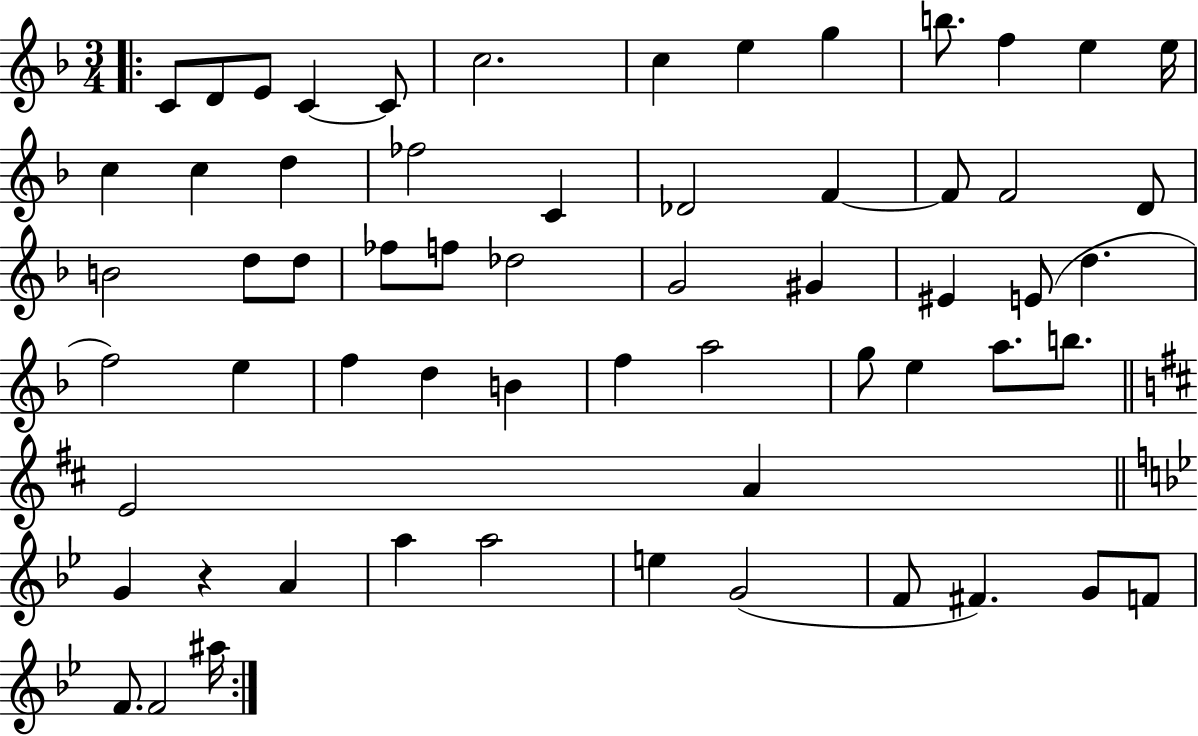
{
  \clef treble
  \numericTimeSignature
  \time 3/4
  \key f \major
  \repeat volta 2 { \bar ".|:" c'8 d'8 e'8 c'4~ c'8 | c''2. | c''4 e''4 g''4 | b''8. f''4 e''4 e''16 | \break c''4 c''4 d''4 | fes''2 c'4 | des'2 f'4~ | f'8 f'2 d'8 | \break b'2 d''8 d''8 | fes''8 f''8 des''2 | g'2 gis'4 | eis'4 e'8( d''4. | \break f''2) e''4 | f''4 d''4 b'4 | f''4 a''2 | g''8 e''4 a''8. b''8. | \break \bar "||" \break \key b \minor e'2 a'4 | \bar "||" \break \key bes \major g'4 r4 a'4 | a''4 a''2 | e''4 g'2( | f'8 fis'4.) g'8 f'8 | \break f'8. f'2 ais''16 | }
}